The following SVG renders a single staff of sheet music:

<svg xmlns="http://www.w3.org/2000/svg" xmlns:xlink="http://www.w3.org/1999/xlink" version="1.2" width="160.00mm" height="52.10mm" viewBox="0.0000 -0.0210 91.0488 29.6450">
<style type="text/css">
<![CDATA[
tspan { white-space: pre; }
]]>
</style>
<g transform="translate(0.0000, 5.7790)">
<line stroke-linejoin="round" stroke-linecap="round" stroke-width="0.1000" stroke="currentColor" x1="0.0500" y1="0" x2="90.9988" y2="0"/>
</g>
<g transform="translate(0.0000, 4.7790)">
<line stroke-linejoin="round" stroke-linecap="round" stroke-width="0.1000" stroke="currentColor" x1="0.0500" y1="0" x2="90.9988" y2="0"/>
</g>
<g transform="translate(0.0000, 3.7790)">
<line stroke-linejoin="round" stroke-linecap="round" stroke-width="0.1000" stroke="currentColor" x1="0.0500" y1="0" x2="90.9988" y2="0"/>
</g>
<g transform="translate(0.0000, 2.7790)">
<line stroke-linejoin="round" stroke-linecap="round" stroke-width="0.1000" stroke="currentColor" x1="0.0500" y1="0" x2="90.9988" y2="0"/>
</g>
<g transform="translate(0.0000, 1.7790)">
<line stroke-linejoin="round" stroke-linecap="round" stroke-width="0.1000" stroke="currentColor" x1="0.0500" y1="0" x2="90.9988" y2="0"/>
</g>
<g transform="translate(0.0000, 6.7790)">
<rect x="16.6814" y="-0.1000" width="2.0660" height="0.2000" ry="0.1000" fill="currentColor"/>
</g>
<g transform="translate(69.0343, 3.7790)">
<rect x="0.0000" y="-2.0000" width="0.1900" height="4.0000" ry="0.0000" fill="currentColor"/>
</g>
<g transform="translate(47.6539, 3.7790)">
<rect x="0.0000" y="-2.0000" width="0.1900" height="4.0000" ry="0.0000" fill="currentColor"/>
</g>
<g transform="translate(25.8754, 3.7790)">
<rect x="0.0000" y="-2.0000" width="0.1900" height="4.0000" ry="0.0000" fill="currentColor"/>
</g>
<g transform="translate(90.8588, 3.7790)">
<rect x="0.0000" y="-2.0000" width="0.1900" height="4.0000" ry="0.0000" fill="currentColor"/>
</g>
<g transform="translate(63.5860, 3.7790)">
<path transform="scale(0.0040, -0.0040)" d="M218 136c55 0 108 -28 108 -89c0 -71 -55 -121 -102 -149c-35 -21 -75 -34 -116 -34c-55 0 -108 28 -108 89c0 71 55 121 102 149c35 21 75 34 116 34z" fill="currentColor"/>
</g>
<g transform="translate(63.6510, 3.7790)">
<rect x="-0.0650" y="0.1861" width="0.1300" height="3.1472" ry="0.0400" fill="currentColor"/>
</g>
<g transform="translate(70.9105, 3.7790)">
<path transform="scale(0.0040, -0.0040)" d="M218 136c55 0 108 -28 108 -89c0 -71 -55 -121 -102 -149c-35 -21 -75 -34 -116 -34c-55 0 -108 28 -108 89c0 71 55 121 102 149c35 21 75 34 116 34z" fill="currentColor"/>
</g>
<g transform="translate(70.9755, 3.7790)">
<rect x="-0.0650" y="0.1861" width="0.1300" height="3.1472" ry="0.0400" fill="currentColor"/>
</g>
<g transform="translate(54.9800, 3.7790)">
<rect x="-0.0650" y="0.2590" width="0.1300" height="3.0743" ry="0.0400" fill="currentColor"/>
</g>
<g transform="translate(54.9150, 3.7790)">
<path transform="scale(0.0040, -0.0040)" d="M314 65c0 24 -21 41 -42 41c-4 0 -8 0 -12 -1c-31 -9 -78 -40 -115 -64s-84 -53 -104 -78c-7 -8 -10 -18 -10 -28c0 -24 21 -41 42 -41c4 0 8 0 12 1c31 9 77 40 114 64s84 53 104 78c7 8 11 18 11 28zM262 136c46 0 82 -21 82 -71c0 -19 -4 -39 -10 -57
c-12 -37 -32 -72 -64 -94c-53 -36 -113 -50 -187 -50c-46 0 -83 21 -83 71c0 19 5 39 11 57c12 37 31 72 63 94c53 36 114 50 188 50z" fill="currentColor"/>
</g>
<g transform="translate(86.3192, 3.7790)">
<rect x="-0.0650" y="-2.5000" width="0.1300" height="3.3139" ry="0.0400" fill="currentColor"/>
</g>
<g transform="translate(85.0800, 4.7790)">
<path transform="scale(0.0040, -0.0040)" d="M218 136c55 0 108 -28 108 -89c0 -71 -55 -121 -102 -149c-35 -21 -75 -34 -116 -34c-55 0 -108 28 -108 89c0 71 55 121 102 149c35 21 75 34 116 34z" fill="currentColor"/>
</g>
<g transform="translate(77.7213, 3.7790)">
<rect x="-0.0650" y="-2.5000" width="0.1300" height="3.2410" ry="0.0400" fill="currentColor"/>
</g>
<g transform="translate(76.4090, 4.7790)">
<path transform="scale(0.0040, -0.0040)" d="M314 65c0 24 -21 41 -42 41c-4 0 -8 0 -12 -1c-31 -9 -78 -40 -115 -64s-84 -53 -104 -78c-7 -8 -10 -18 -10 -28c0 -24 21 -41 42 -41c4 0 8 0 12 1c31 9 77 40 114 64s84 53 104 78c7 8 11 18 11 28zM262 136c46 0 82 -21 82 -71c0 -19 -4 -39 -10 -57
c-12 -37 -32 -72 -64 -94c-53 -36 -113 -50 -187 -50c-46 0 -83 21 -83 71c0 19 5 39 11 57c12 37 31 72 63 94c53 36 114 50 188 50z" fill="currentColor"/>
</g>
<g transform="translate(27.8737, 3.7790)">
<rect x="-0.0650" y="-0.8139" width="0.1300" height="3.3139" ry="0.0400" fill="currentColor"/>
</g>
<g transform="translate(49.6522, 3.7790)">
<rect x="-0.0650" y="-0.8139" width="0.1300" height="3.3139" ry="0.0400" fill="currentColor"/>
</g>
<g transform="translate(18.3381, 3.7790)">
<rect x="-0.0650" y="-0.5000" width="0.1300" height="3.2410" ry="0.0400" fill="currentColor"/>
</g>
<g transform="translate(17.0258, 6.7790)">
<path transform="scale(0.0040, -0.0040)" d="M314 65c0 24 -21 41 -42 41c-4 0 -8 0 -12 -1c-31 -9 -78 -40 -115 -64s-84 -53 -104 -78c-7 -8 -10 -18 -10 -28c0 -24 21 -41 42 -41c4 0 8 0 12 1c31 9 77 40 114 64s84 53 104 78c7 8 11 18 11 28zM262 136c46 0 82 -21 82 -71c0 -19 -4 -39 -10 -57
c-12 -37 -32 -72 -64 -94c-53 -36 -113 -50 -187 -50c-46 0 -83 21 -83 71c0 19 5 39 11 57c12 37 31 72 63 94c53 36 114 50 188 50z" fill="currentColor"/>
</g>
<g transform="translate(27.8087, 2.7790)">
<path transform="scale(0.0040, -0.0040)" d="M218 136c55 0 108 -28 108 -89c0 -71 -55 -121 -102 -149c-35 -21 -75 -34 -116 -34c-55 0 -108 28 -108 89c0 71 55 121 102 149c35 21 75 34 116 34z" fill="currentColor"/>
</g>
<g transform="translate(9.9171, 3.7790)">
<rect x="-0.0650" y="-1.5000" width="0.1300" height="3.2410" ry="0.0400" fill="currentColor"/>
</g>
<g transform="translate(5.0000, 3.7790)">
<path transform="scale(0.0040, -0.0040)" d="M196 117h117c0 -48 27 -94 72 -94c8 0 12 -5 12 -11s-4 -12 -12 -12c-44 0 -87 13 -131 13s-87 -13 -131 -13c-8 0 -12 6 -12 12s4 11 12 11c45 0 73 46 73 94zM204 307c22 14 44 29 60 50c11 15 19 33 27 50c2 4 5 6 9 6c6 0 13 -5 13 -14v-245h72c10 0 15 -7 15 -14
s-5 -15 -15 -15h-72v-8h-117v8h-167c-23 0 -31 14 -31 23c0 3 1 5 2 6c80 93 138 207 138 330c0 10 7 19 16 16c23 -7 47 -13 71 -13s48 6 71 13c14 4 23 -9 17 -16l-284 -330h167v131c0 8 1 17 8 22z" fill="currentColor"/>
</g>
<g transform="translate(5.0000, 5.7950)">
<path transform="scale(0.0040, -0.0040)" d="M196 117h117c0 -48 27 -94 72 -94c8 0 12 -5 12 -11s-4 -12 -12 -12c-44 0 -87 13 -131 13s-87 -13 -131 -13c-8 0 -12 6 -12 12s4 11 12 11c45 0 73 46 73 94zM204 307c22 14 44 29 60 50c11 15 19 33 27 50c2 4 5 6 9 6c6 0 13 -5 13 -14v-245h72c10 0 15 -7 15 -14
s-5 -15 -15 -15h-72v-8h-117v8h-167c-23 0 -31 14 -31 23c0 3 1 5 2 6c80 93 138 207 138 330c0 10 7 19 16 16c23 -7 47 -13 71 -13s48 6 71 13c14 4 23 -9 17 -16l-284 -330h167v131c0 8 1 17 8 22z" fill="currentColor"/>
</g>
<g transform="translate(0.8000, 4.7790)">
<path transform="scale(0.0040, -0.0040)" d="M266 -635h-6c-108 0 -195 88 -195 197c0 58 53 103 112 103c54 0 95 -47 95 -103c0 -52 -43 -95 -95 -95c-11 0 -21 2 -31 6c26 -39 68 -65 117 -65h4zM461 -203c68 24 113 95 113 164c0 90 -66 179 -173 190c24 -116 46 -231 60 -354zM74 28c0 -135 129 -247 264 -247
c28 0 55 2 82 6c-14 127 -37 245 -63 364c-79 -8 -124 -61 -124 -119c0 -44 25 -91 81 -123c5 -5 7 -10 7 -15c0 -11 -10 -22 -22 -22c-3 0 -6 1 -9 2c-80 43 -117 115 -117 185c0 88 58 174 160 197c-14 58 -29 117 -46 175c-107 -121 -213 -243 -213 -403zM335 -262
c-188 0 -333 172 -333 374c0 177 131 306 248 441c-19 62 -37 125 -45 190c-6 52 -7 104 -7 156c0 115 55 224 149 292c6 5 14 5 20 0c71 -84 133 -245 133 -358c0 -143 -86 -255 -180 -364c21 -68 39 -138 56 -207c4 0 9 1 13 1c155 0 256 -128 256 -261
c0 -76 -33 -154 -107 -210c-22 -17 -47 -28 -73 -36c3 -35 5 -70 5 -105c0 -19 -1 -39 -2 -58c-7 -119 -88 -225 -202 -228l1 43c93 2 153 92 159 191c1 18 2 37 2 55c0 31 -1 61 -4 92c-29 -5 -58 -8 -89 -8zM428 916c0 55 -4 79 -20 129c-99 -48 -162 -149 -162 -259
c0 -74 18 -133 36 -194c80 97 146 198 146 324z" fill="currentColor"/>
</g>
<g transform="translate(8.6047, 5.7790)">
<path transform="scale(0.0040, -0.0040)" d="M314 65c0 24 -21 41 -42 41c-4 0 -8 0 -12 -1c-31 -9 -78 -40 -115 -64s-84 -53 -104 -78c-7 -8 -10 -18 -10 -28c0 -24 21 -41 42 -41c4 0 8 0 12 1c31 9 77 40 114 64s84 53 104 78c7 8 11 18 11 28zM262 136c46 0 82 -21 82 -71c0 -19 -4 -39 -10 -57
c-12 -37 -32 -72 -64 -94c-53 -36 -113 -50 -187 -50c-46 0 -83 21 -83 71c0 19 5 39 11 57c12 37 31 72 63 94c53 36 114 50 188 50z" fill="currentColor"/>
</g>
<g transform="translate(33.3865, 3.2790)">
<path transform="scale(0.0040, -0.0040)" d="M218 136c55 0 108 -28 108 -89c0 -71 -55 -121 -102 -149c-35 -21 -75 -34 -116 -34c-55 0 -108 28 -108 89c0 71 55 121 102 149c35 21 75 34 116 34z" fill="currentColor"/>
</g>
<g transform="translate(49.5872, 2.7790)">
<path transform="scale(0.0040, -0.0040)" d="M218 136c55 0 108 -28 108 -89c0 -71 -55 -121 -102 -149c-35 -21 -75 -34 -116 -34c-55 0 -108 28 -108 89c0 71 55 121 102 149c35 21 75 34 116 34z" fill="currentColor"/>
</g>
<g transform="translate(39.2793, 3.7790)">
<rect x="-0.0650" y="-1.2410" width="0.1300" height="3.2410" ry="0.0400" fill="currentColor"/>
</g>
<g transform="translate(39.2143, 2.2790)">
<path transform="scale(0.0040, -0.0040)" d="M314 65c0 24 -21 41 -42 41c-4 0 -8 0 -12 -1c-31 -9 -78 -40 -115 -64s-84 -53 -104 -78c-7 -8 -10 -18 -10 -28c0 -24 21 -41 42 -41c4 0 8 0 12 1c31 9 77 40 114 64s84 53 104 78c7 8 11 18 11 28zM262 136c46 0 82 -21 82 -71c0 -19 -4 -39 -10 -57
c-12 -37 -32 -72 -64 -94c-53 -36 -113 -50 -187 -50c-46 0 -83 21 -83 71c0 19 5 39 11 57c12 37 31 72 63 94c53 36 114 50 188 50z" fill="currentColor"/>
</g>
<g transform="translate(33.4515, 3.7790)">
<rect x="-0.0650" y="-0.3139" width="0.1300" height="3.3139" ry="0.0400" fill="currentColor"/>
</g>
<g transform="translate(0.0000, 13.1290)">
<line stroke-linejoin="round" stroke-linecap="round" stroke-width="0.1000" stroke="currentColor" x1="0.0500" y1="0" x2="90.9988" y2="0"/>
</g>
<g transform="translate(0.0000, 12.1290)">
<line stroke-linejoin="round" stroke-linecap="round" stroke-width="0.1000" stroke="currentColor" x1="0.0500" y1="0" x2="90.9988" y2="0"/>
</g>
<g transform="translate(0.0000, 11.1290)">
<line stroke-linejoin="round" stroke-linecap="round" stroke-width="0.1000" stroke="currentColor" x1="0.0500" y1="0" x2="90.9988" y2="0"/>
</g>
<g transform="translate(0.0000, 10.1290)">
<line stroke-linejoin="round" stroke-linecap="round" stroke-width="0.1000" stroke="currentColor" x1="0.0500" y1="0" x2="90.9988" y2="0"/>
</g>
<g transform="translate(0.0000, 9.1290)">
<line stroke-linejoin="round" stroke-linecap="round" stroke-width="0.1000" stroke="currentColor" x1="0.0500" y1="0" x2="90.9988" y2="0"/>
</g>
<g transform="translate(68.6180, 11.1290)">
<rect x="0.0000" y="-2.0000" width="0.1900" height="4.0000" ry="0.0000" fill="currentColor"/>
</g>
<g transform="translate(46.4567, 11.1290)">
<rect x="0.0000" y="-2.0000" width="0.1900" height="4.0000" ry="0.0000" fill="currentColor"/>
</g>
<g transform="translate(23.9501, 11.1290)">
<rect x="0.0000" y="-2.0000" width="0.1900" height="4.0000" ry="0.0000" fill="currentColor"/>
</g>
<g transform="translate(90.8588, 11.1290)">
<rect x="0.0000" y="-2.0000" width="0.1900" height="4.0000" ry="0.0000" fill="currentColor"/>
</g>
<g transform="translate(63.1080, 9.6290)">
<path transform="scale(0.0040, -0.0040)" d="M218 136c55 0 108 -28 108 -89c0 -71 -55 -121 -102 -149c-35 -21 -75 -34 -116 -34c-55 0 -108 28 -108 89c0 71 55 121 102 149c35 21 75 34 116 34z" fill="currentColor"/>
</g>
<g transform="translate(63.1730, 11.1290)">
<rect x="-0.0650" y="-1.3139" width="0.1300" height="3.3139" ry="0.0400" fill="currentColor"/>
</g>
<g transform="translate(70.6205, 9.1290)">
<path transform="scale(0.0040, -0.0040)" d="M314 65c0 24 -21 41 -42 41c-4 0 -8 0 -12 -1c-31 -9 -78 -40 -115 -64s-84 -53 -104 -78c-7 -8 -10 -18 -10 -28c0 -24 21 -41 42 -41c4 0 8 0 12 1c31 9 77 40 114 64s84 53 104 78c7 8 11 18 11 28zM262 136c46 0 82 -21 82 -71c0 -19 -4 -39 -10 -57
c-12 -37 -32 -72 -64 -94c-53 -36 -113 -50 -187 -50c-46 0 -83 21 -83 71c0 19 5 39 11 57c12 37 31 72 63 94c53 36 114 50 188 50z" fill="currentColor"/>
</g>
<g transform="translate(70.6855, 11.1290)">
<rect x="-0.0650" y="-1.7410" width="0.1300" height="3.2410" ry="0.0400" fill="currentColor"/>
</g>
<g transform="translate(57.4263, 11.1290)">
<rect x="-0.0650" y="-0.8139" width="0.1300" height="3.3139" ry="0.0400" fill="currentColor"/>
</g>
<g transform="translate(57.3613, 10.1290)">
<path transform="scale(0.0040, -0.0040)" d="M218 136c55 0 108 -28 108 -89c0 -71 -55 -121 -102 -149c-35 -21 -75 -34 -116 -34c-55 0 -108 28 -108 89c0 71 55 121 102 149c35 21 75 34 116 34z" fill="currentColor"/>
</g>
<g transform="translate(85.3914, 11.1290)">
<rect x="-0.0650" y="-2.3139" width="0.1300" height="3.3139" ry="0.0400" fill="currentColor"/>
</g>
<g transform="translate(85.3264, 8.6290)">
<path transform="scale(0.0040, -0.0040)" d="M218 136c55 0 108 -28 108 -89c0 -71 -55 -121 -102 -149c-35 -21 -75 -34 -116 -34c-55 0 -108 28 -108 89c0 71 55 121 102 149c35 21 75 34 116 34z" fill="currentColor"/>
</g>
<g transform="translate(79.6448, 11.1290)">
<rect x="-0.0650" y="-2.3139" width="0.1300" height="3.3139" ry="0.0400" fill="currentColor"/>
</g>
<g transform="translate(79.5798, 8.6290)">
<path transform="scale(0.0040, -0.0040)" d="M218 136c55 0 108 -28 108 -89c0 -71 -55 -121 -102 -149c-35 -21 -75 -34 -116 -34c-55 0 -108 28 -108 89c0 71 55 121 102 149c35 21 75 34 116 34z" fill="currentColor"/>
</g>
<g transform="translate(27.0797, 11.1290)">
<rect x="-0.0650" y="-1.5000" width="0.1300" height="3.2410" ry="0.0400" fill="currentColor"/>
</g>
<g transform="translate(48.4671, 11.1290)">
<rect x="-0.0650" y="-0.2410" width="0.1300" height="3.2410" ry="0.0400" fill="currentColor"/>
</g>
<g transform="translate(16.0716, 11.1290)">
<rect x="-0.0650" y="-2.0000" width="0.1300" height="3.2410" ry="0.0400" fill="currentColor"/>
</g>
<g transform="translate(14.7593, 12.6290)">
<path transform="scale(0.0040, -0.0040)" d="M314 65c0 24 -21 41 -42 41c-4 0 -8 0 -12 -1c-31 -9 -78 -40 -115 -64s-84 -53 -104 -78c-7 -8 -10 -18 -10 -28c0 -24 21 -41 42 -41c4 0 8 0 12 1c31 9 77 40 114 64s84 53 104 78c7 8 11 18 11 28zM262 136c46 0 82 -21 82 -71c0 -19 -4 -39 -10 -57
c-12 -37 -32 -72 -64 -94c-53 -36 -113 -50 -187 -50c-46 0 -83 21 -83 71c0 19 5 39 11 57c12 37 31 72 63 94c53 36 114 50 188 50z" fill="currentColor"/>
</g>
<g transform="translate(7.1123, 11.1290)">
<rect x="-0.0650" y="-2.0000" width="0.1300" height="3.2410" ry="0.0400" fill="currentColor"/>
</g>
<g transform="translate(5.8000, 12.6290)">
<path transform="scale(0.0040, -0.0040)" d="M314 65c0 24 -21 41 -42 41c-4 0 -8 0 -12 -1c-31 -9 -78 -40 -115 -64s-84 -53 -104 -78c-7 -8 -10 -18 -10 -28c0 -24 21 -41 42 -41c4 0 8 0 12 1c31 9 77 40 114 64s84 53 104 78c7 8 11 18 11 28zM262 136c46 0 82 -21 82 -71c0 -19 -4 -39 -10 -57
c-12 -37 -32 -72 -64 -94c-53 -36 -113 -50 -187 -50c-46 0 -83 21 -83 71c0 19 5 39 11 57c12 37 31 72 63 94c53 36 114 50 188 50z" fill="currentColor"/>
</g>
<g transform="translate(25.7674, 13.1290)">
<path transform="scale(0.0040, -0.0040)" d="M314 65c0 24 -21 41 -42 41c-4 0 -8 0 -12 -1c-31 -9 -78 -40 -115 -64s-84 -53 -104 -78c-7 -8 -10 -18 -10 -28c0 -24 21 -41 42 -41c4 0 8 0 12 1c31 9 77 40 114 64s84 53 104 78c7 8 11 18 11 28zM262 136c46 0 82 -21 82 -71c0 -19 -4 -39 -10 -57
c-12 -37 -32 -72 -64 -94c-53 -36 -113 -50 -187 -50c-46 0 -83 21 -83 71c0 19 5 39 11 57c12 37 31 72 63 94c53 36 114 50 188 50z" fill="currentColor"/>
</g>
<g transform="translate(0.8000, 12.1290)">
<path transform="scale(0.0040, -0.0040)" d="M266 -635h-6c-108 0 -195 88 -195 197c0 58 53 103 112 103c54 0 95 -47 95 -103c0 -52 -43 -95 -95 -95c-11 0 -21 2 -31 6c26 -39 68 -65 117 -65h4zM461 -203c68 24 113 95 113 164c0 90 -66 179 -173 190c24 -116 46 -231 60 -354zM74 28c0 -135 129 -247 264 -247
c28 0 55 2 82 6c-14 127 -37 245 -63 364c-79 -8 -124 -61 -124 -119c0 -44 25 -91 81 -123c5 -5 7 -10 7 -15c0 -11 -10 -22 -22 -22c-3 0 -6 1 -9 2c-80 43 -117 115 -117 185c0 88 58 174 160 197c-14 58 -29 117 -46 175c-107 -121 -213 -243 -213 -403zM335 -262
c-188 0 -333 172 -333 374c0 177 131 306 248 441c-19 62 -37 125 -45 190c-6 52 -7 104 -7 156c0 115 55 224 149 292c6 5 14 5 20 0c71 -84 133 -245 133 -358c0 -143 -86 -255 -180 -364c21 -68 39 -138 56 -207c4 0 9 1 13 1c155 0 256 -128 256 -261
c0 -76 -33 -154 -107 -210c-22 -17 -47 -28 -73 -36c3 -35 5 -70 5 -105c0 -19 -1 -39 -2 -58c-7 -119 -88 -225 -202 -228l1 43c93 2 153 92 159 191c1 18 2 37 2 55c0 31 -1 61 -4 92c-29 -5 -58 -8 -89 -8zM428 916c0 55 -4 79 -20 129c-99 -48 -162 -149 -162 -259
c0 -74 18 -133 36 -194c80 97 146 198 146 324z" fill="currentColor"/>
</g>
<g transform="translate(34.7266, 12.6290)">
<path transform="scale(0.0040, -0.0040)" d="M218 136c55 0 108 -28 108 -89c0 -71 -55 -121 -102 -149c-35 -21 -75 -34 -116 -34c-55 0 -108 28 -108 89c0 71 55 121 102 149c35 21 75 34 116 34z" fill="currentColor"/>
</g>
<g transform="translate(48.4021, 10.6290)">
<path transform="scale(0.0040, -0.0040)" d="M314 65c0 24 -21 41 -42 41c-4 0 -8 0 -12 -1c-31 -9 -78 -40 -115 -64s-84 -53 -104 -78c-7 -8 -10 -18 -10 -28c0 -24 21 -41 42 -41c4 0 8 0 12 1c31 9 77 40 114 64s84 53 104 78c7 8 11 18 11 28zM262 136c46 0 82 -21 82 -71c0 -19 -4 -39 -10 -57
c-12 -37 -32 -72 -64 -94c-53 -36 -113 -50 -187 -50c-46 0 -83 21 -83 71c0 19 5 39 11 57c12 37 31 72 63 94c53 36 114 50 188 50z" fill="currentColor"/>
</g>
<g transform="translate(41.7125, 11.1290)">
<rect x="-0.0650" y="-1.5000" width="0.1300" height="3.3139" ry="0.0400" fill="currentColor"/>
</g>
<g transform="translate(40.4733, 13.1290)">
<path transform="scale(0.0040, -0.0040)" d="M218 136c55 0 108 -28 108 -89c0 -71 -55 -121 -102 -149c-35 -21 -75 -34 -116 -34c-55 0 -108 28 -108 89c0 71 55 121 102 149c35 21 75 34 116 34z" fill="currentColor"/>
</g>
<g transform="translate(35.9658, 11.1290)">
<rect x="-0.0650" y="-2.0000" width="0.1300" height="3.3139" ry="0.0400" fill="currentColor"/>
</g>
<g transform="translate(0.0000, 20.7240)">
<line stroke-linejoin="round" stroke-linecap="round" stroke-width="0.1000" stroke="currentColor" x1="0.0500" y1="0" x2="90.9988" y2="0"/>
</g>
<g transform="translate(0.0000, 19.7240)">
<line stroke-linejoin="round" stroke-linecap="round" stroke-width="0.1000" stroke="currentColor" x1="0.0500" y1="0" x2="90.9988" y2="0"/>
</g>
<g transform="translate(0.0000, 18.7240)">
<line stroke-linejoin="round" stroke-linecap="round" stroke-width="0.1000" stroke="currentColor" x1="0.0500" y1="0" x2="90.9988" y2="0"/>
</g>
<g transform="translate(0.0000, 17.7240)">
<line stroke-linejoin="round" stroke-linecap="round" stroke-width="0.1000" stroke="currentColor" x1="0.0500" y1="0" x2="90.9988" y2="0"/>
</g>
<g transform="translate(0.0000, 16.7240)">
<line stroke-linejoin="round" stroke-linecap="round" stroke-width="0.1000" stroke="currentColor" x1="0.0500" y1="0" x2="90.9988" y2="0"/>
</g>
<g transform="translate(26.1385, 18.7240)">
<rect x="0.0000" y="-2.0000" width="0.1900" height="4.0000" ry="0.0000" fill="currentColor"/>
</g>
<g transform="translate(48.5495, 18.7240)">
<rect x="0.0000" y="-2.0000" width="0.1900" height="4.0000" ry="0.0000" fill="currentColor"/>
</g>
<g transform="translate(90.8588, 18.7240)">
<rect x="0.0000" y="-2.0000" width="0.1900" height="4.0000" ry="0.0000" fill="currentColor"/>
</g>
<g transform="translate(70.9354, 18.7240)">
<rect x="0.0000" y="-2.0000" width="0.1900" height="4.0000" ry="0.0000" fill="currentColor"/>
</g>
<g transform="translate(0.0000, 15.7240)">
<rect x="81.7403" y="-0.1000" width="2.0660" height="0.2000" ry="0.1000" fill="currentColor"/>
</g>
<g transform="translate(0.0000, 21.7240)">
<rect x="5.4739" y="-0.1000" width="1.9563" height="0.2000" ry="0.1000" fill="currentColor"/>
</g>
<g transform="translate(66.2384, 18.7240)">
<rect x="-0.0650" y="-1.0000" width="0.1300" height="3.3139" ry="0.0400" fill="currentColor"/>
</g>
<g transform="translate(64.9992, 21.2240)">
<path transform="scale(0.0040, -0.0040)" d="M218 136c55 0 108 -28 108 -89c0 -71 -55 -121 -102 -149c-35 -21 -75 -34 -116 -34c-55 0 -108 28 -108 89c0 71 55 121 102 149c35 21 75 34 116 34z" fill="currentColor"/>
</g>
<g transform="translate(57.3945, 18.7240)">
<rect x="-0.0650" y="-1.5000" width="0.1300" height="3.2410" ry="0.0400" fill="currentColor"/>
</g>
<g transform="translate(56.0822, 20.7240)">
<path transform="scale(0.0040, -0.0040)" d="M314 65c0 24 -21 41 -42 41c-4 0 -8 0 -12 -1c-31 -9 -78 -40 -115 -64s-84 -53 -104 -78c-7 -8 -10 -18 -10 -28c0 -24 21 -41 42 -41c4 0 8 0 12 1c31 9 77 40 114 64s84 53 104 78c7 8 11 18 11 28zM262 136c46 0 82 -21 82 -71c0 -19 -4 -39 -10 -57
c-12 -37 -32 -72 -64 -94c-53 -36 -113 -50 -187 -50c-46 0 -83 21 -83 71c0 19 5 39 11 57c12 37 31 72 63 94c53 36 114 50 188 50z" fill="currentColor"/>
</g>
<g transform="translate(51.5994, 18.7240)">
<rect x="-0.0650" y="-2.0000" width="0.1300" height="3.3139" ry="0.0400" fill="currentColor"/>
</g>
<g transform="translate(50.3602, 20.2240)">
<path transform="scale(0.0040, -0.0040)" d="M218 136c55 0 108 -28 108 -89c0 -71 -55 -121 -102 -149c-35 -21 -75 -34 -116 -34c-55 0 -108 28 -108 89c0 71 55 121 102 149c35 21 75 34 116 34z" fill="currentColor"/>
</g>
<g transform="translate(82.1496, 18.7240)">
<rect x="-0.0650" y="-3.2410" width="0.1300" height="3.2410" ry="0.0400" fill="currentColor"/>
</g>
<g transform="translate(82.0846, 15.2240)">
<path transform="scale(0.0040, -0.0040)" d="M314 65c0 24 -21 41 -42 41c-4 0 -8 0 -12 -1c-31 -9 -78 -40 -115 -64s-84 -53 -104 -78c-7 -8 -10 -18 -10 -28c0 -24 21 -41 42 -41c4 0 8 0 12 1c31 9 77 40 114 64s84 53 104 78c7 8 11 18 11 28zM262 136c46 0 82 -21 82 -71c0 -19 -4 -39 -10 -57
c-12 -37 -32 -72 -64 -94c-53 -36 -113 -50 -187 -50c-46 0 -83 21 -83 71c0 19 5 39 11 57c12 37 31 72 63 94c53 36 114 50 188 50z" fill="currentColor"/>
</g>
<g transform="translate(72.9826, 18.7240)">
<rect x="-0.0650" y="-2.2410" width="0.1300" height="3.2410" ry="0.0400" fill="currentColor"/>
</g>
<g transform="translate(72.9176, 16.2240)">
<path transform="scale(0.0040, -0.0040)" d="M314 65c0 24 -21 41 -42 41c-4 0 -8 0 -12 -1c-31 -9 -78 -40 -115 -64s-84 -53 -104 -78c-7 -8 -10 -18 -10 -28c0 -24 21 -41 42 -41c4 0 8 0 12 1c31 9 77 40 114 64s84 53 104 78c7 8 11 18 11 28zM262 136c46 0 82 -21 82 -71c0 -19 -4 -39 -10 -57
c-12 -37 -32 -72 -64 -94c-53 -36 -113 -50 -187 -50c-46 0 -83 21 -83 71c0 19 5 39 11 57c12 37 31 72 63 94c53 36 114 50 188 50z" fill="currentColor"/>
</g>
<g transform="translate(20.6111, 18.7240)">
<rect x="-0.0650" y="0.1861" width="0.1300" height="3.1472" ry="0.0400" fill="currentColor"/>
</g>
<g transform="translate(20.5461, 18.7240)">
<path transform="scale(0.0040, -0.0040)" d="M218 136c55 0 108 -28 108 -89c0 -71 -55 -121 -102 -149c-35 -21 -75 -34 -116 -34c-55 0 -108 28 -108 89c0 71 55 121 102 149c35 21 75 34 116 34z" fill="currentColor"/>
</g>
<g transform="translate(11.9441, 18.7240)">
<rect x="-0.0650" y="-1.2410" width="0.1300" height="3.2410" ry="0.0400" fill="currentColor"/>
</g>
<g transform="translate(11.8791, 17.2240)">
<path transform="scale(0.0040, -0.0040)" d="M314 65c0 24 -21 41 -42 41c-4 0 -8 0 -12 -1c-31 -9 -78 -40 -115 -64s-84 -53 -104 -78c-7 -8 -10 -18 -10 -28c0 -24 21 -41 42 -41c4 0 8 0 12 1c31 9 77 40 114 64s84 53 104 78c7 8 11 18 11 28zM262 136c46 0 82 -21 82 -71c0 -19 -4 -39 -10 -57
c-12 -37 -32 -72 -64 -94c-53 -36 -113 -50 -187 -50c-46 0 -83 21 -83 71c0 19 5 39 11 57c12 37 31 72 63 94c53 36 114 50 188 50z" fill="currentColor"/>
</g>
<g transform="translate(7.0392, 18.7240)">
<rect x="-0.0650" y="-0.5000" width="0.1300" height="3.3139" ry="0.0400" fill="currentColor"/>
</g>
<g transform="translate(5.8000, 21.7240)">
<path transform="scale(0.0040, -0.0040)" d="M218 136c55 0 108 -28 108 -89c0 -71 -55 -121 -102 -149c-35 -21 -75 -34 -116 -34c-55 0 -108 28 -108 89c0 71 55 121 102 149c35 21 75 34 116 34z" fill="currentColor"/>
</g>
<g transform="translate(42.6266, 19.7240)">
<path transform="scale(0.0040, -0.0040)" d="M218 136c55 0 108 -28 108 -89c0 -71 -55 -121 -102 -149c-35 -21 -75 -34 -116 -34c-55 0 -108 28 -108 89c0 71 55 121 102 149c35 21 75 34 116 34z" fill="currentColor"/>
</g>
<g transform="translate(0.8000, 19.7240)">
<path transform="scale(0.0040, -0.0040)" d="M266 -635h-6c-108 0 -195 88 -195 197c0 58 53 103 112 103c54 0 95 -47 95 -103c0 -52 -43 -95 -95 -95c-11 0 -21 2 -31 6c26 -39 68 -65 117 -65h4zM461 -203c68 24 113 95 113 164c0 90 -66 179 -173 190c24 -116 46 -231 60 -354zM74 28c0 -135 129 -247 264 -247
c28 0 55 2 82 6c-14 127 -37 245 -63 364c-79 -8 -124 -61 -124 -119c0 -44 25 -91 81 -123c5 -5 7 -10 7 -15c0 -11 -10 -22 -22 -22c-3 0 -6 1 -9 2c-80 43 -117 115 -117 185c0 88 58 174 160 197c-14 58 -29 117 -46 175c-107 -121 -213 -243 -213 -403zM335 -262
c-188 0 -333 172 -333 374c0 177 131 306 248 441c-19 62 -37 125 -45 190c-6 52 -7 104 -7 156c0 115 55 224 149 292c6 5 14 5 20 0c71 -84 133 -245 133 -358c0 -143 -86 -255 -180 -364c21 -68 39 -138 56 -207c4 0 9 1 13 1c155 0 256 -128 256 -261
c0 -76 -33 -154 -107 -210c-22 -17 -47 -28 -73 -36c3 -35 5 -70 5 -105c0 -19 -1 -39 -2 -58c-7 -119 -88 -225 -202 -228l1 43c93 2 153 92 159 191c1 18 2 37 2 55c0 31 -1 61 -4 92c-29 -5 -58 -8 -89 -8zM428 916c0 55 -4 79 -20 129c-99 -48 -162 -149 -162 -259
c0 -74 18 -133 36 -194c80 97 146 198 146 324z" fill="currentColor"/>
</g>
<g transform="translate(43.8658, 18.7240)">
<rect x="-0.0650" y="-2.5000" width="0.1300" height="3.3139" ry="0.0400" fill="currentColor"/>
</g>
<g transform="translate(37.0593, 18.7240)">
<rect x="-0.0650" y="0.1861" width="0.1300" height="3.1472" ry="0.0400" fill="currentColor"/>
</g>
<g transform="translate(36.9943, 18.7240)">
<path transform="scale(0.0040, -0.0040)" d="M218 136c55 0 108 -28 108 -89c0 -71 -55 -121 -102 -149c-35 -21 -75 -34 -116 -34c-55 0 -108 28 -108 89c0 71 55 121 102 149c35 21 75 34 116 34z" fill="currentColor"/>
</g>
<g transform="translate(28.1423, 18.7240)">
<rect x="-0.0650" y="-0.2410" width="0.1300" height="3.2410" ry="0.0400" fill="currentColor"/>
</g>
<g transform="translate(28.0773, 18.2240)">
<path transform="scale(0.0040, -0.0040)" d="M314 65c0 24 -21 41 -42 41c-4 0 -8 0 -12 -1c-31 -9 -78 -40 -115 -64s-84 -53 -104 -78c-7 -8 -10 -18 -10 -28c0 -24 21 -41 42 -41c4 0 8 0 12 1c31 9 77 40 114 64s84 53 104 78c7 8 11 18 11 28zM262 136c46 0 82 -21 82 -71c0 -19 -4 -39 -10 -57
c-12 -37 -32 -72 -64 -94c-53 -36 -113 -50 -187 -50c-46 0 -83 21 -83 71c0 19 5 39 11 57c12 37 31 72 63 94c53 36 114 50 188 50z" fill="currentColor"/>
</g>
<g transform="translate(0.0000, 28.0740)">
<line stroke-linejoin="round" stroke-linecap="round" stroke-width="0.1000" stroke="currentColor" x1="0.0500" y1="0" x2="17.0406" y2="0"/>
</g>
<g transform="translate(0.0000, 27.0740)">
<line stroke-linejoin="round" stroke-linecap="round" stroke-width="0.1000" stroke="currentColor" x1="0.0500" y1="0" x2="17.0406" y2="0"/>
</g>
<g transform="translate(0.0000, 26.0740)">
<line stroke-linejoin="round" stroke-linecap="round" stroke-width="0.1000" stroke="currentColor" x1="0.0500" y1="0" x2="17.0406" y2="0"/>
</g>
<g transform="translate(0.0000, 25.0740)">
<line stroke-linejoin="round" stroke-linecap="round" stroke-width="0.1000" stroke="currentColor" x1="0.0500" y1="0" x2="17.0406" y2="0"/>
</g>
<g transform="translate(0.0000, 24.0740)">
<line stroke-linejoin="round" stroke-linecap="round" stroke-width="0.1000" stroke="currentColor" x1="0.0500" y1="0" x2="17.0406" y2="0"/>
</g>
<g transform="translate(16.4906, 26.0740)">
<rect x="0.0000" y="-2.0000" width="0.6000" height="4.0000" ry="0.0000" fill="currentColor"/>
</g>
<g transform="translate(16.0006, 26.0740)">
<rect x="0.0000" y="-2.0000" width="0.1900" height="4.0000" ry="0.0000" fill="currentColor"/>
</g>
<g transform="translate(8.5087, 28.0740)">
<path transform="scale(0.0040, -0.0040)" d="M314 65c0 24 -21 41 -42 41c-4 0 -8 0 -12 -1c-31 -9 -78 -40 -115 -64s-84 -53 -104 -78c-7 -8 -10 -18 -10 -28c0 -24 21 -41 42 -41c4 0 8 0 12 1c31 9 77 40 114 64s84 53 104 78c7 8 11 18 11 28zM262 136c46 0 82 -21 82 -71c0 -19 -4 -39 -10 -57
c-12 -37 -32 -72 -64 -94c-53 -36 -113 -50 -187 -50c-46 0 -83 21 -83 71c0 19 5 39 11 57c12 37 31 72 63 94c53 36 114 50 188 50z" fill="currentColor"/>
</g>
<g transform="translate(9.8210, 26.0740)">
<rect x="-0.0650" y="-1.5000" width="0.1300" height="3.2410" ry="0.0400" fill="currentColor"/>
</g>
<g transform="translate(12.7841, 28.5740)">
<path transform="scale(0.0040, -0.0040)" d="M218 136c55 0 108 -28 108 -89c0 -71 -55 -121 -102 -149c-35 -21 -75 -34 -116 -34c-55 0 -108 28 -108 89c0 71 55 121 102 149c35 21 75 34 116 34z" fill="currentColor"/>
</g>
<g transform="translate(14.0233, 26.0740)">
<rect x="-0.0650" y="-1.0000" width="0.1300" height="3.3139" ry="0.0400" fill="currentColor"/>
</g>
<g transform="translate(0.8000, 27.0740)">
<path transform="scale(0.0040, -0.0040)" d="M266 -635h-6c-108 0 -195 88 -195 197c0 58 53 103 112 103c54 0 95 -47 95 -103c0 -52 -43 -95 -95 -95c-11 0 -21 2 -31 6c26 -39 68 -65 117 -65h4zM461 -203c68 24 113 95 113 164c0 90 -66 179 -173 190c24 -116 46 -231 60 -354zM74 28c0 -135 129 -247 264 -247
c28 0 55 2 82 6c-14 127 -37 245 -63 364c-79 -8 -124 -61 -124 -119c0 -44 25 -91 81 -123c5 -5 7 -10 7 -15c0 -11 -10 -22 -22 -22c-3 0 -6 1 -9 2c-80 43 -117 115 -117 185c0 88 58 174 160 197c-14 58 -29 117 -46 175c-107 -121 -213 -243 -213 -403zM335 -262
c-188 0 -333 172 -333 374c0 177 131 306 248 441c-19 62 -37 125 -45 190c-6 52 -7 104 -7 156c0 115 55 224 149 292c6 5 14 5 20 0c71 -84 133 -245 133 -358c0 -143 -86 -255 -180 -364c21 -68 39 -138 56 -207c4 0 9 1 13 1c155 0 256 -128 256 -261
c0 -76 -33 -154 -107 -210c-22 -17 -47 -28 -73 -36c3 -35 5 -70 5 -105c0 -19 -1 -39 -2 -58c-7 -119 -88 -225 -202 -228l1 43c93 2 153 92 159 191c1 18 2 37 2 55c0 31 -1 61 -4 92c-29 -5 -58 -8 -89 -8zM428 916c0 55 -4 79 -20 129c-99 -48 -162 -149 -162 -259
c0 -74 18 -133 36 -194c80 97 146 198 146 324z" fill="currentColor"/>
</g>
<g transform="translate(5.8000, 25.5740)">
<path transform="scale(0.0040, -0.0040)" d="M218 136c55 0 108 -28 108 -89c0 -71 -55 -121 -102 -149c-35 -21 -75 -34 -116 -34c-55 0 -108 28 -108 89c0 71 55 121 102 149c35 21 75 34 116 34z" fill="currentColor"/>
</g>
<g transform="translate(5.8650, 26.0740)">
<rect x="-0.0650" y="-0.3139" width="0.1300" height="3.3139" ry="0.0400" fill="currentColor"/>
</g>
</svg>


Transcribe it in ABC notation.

X:1
T:
M:4/4
L:1/8
K:C
E4 C4 | d2 c2 e4 | d2 B4 B2 | B2 G4 G2 |
F4 F4 | E4 F2 E2 | c4 d2 e2 | f4 g2 g2 |
C2 e4 B2 | c4 B2 G2 | F2 E4 D2 | g4 b4 |
c2 E4 D2 |]